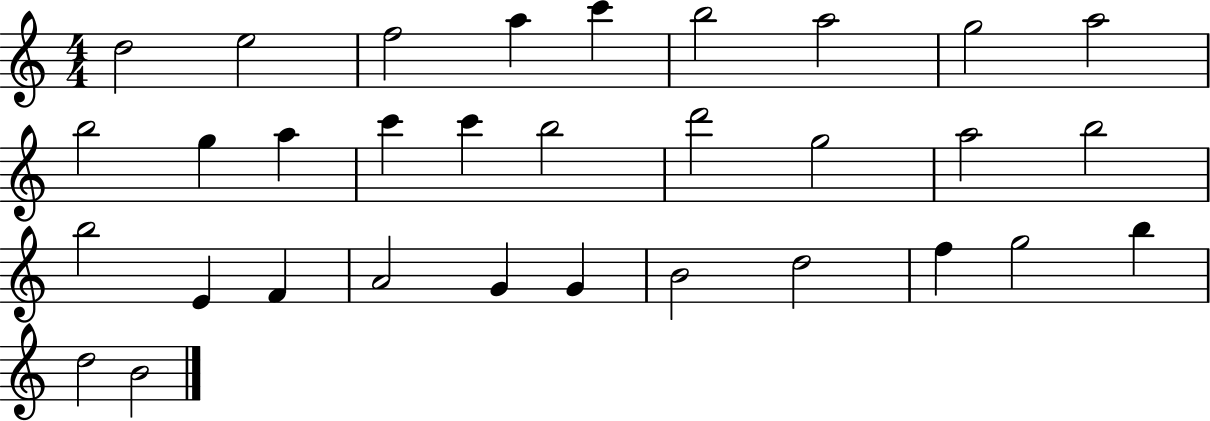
D5/h E5/h F5/h A5/q C6/q B5/h A5/h G5/h A5/h B5/h G5/q A5/q C6/q C6/q B5/h D6/h G5/h A5/h B5/h B5/h E4/q F4/q A4/h G4/q G4/q B4/h D5/h F5/q G5/h B5/q D5/h B4/h